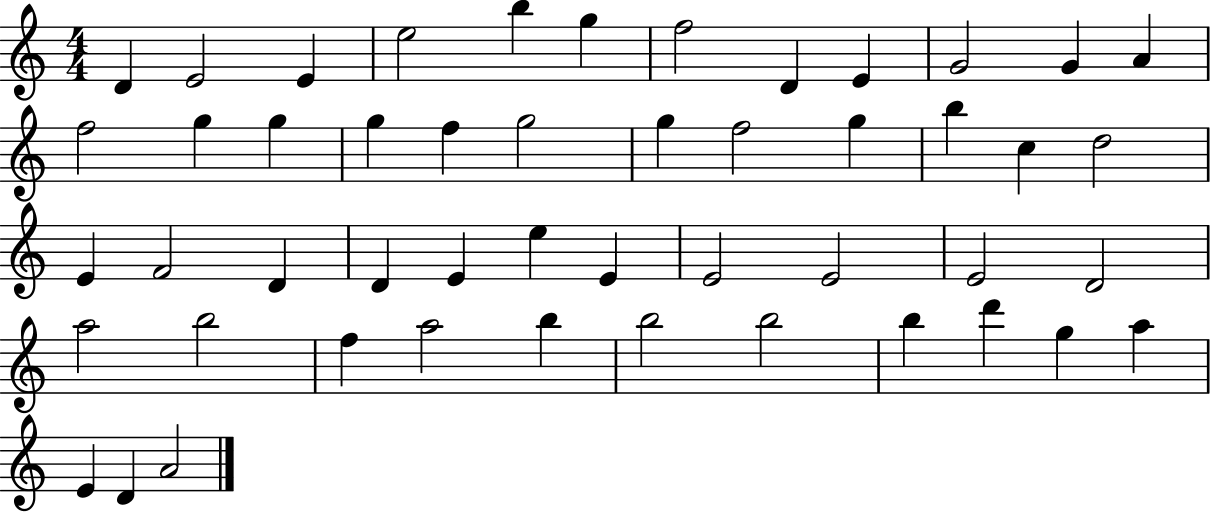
D4/q E4/h E4/q E5/h B5/q G5/q F5/h D4/q E4/q G4/h G4/q A4/q F5/h G5/q G5/q G5/q F5/q G5/h G5/q F5/h G5/q B5/q C5/q D5/h E4/q F4/h D4/q D4/q E4/q E5/q E4/q E4/h E4/h E4/h D4/h A5/h B5/h F5/q A5/h B5/q B5/h B5/h B5/q D6/q G5/q A5/q E4/q D4/q A4/h